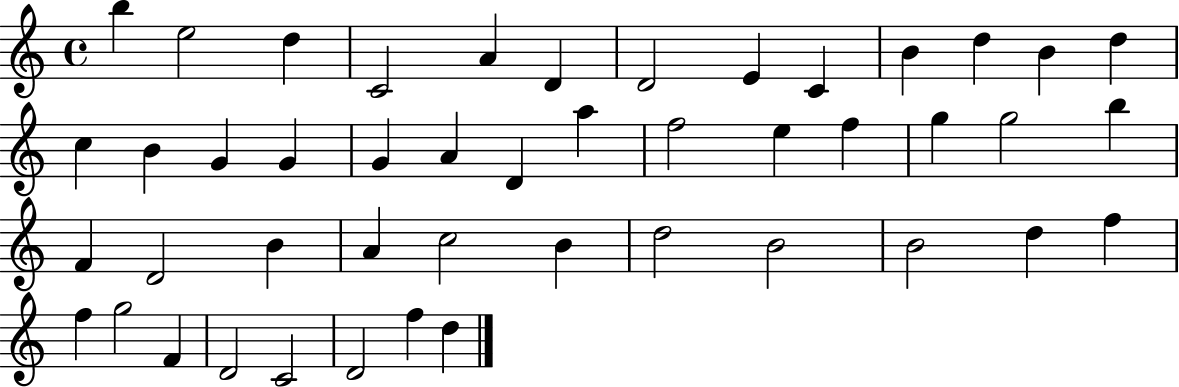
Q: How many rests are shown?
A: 0